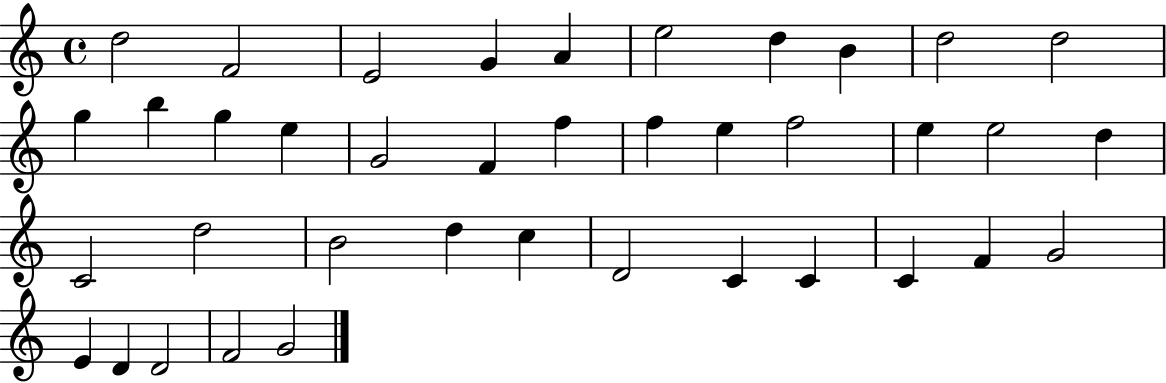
X:1
T:
M:C
L:1/8
K:C
d4 F4 | E4 G2 A2 | e4 d2 B2 | d4 d4 |
g2 b2 g2 e2 | G4 F2 f2 | f2 e2 f4 | e2 e4 d2 |
C4 d4 | B4 d2 c2 | D4 C2 C2 | C2 F2 G4 |
E2 D2 D4 | F4 G4 |]